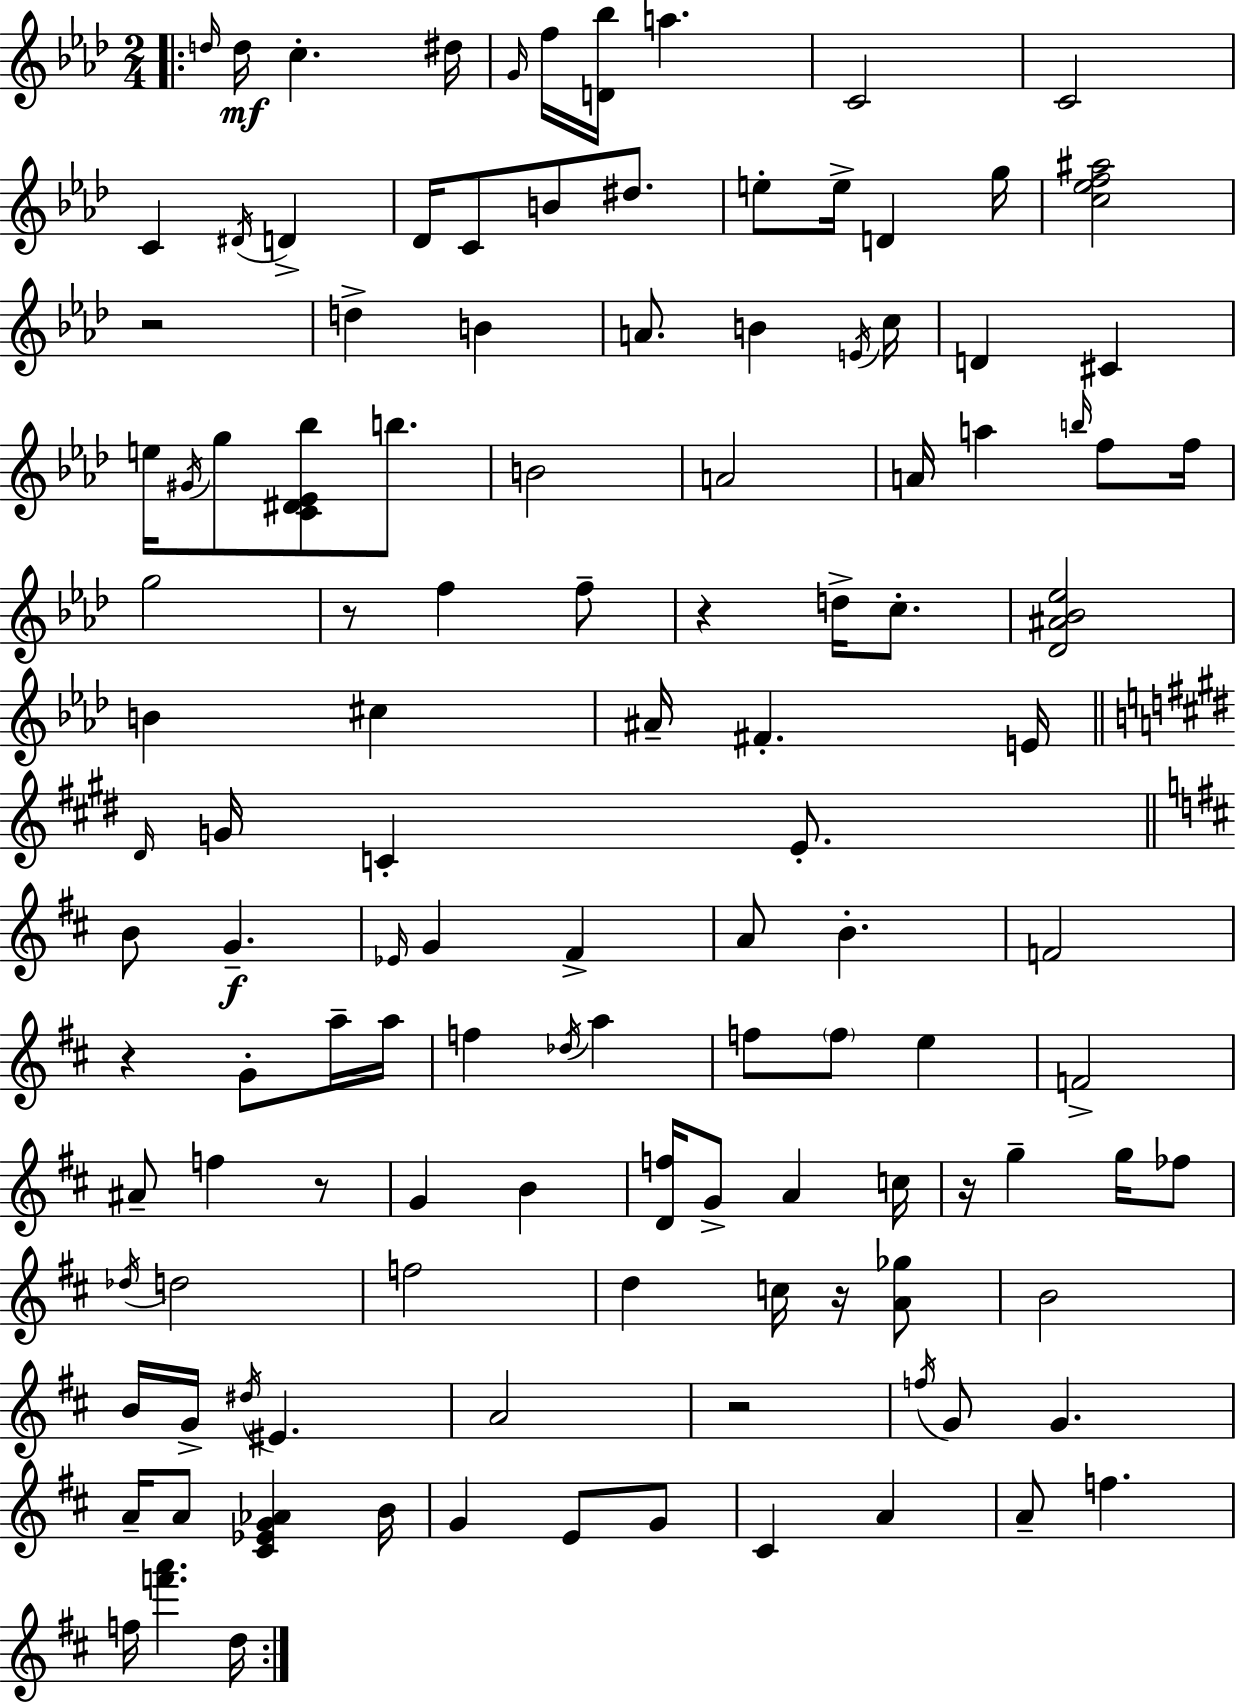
X:1
T:
M:2/4
L:1/8
K:Fm
|: {=d/2} !mf!=d/2 .c3 ^d/2 | {G/2} f/2 [=Db]/2 =a3 | C4 | C4 |
C2 {/^D/2} !accent!=D2 | D/2 C =B ^d3/2 | .=e !accent!=e/2 =D2 g/2 | [cef^a]4 |
z4 | !accent!=d2 =B2 | =A3/2 =B2 {/=E/2} c/2 | =D2 ^C2 |
=e/2 {/^G/2} =g [C^D_Eb] =b3/2 | =B4 | =A4 | =A/2 =a2 {=b/2} f f/2 |
g4 | z f2 !tenuto!f | z2 !accent!=d/2 .c3/2 | [D^ABe]4 |
=B2 ^c2 | !tenuto!^A/2 .^F3 =E/2 ||
K:E
{D/2} =G/2 .=C2 .E3/2 ||
K:Bm
B !f!!tenuto!G3 | {_E/2} G2 !accent!F2 | A .B3 | =F4 |
z2 .G !tenuto!a/2 a/2 | =f2 {/_d/2} a2 | =f =f e2 | !accent!=F4 |
!tenuto!^A =f2 z | G2 B2 | [D=f]/2 !accent!G A2 =c/2 | z/2 !tenuto!g2 g/2 _f |
{/_d/2} =d4 | =f4 | d2 =c/2 z/2 [A_g] | B4 |
B/2 !accent!G/2 {/^d/2} ^E3 | A4 | z4 | {/=f/2} G G3 |
!tenuto!A/2 A [C_EG_A]2 B/2 | G2 E G | C2 A2 | !tenuto!A =f3 |
=f/2 [=f'a']3 d/2 :|